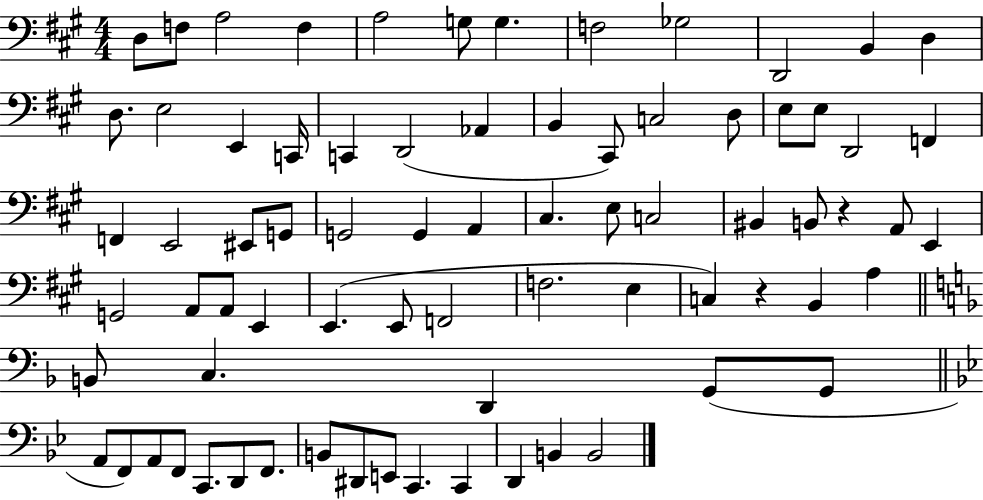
D3/e F3/e A3/h F3/q A3/h G3/e G3/q. F3/h Gb3/h D2/h B2/q D3/q D3/e. E3/h E2/q C2/s C2/q D2/h Ab2/q B2/q C#2/e C3/h D3/e E3/e E3/e D2/h F2/q F2/q E2/h E#2/e G2/e G2/h G2/q A2/q C#3/q. E3/e C3/h B#2/q B2/e R/q A2/e E2/q G2/h A2/e A2/e E2/q E2/q. E2/e F2/h F3/h. E3/q C3/q R/q B2/q A3/q B2/e C3/q. D2/q G2/e G2/e A2/e F2/e A2/e F2/e C2/e. D2/e F2/e. B2/e D#2/e E2/e C2/q. C2/q D2/q B2/q B2/h